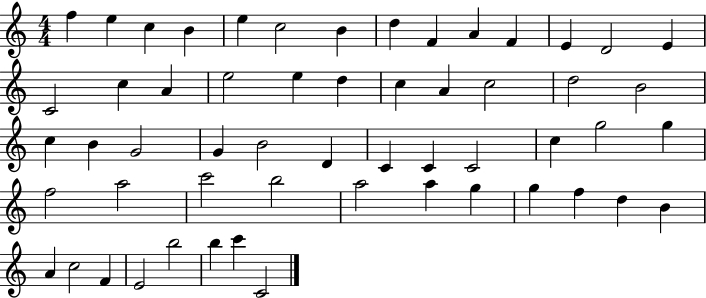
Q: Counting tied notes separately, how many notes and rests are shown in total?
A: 56